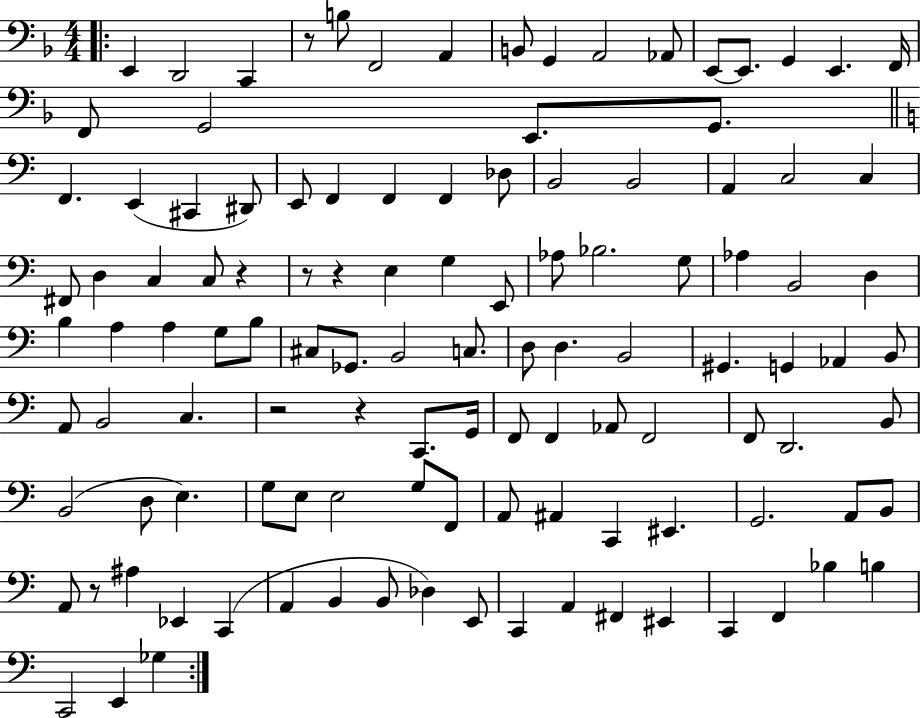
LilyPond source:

{
  \clef bass
  \numericTimeSignature
  \time 4/4
  \key f \major
  \repeat volta 2 { \bar ".|:" e,4 d,2 c,4 | r8 b8 f,2 a,4 | b,8 g,4 a,2 aes,8 | e,8~ e,8. g,4 e,4. f,16 | \break f,8 g,2 e,8. g,8. | \bar "||" \break \key c \major f,4. e,4( cis,4 dis,8) | e,8 f,4 f,4 f,4 des8 | b,2 b,2 | a,4 c2 c4 | \break fis,8 d4 c4 c8 r4 | r8 r4 e4 g4 e,8 | aes8 bes2. g8 | aes4 b,2 d4 | \break b4 a4 a4 g8 b8 | cis8 ges,8. b,2 c8. | d8 d4. b,2 | gis,4. g,4 aes,4 b,8 | \break a,8 b,2 c4. | r2 r4 c,8. g,16 | f,8 f,4 aes,8 f,2 | f,8 d,2. b,8 | \break b,2( d8 e4.) | g8 e8 e2 g8 f,8 | a,8 ais,4 c,4 eis,4. | g,2. a,8 b,8 | \break a,8 r8 ais4 ees,4 c,4( | a,4 b,4 b,8 des4) e,8 | c,4 a,4 fis,4 eis,4 | c,4 f,4 bes4 b4 | \break c,2 e,4 ges4 | }
}